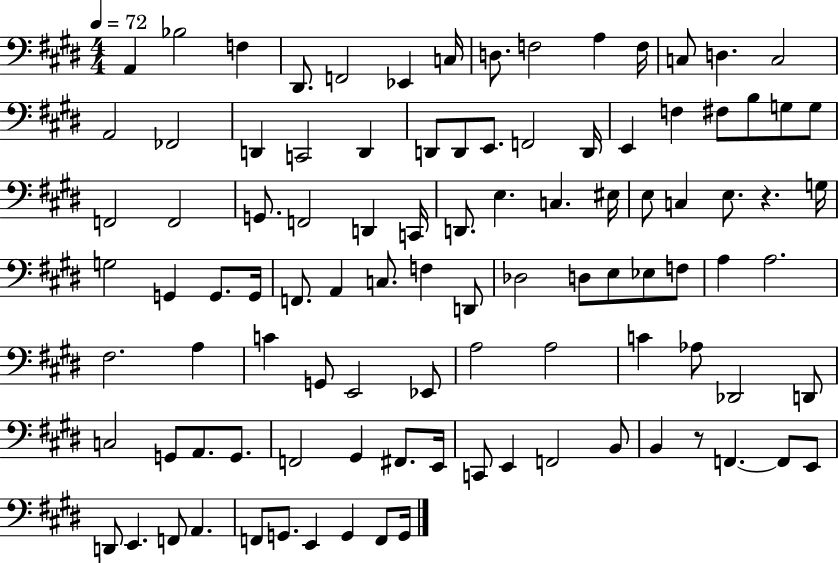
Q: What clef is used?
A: bass